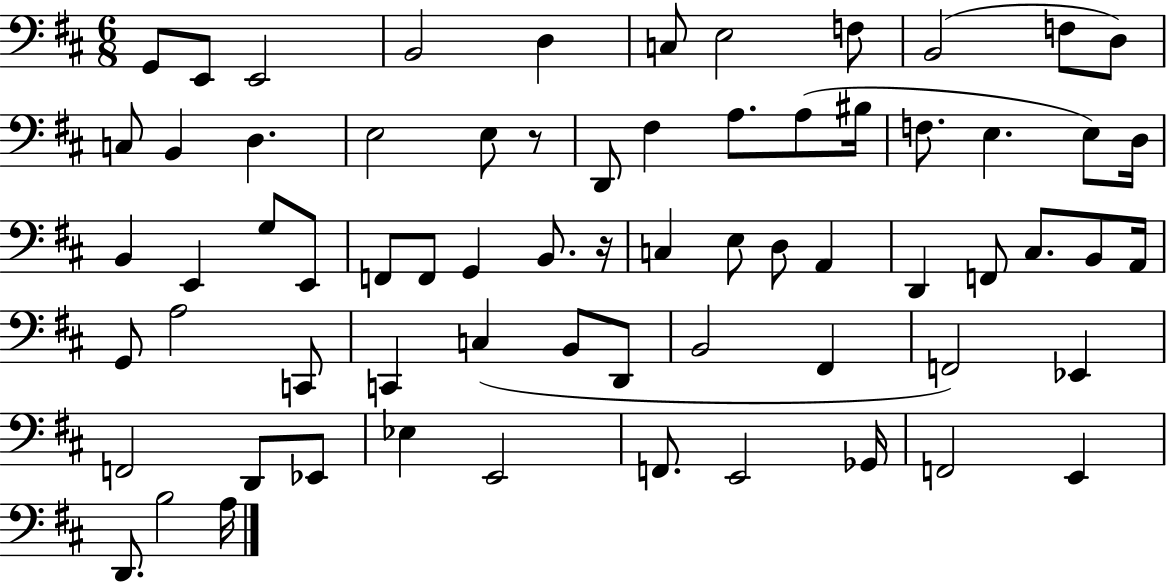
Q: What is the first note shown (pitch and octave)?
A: G2